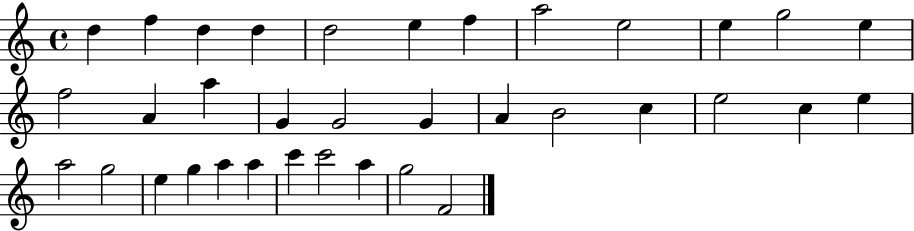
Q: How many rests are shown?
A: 0